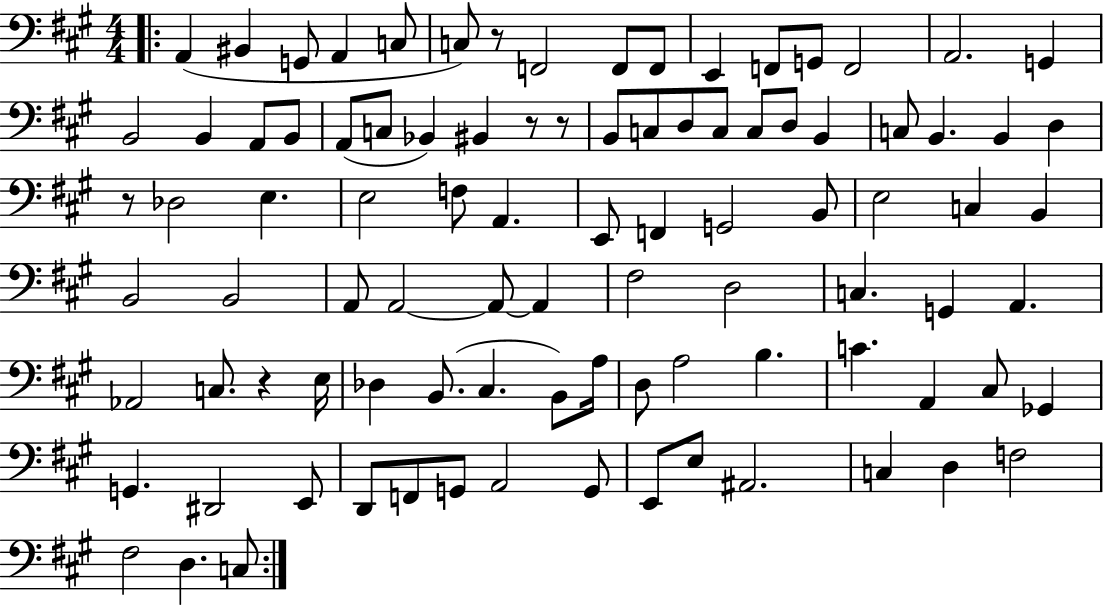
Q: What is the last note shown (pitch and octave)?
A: C3